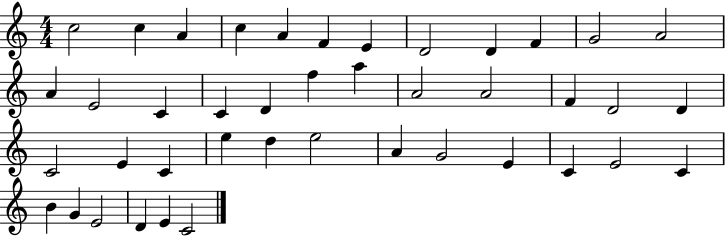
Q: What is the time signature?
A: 4/4